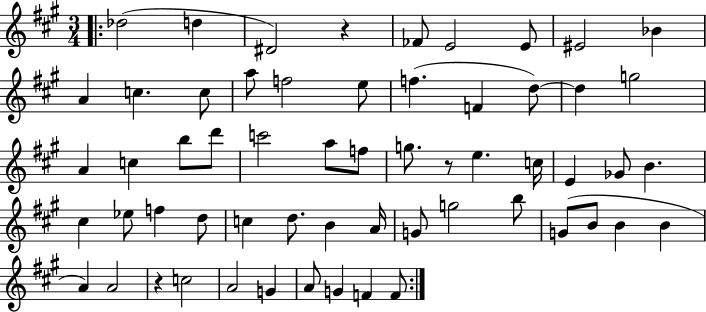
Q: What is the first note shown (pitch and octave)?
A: Db5